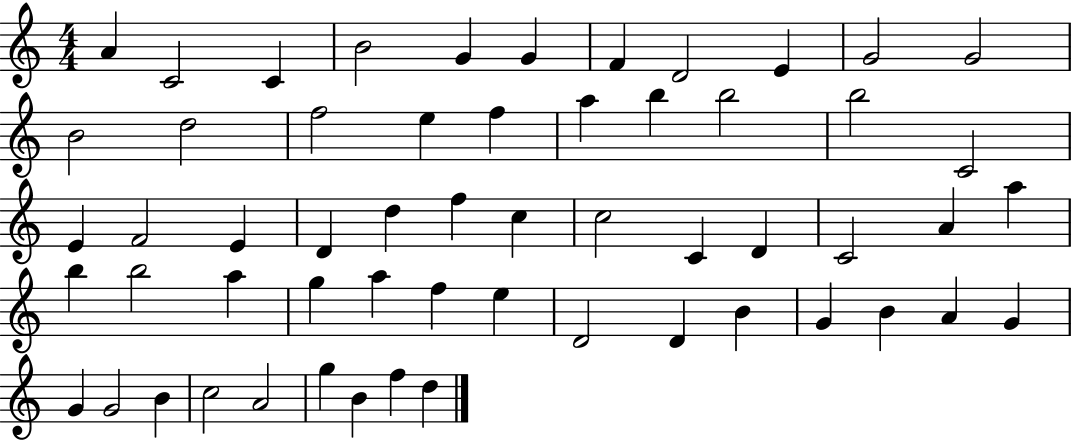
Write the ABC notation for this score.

X:1
T:
M:4/4
L:1/8
K:C
A2 C4 C2 | B4 G2 G2 | F2 D4 E2 | G4 G4 |
B4 d4 | f4 e2 f2 | a2 b2 b4 | b4 C4 |
E2 F4 E2 | D2 d2 f2 c2 | c4 C2 D2 | C4 A2 a2 |
b2 b4 a2 | g2 a2 f2 e2 | D4 D2 B2 | G2 B2 A2 G2 |
G2 G4 B2 | c4 A4 | g2 B2 f2 d2 |]